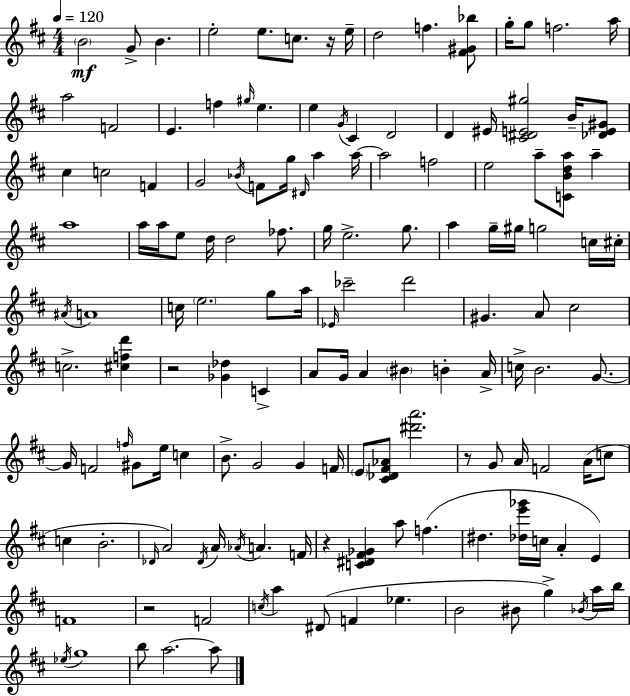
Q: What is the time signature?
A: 4/4